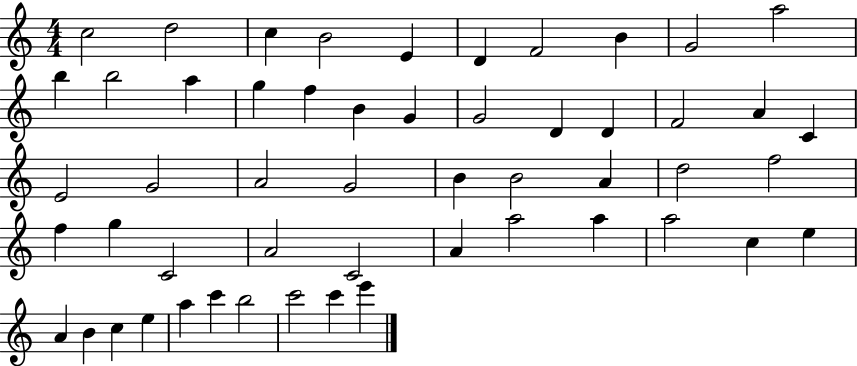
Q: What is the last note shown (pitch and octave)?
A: E6